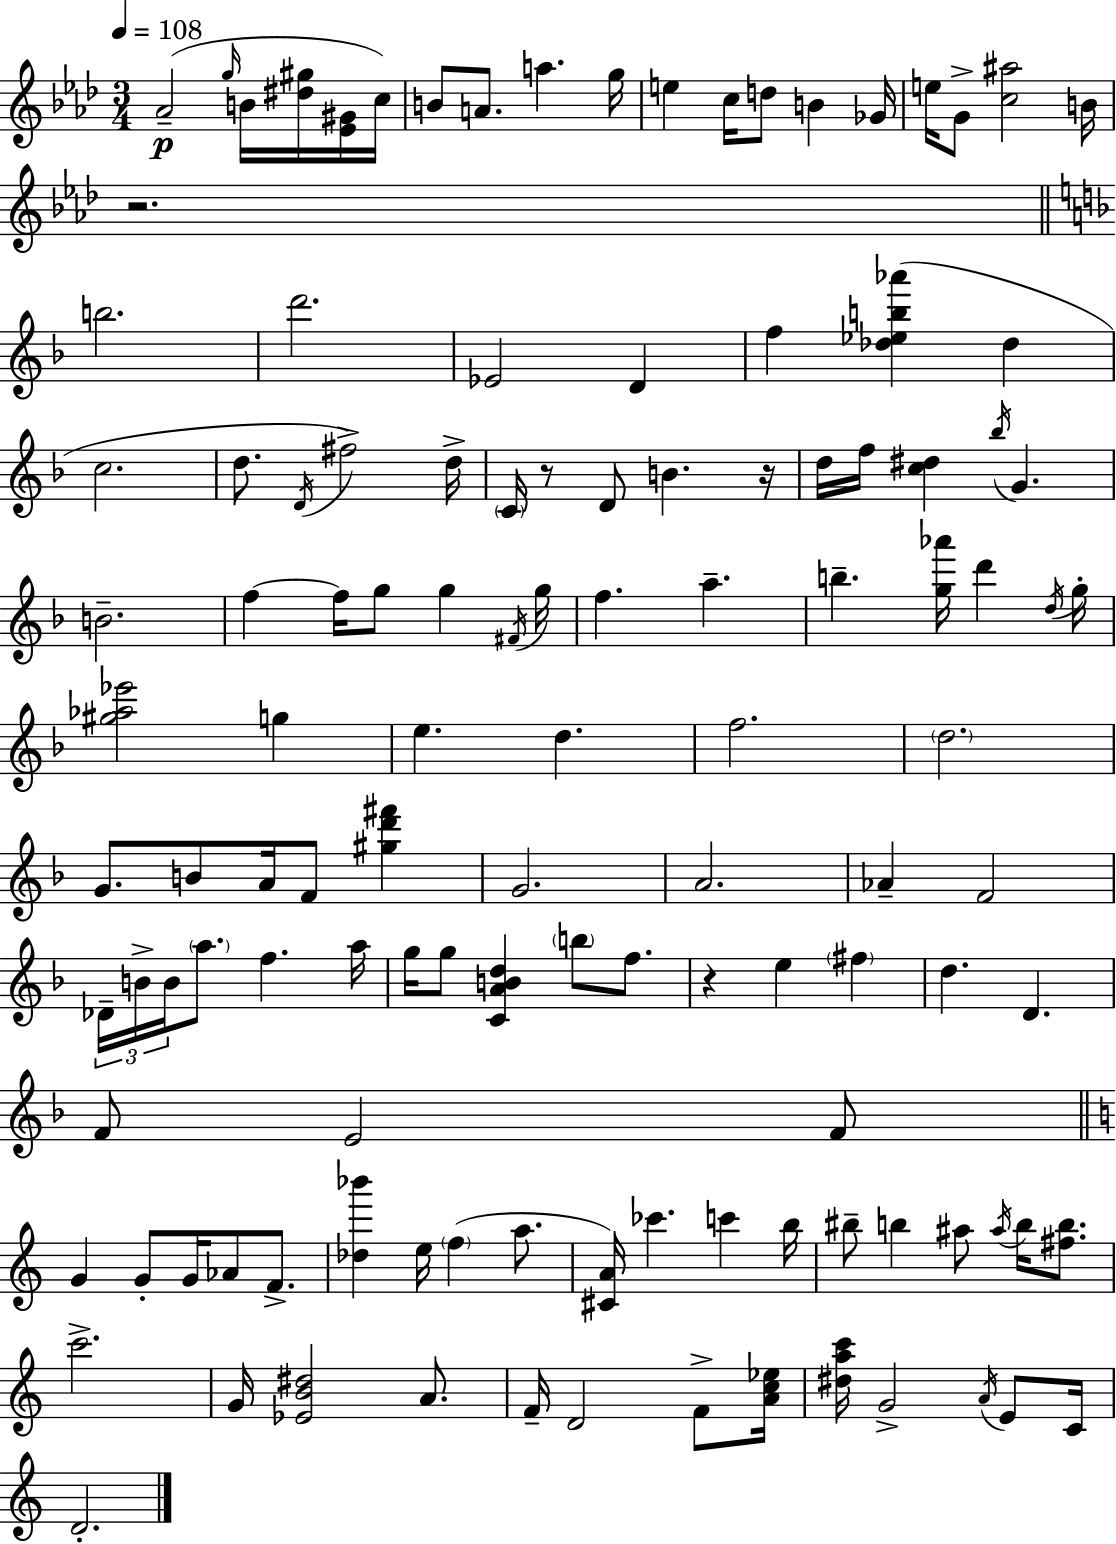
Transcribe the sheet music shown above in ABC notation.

X:1
T:
M:3/4
L:1/8
Q:1/4=108
K:Ab
(!p!!tenuto!A4 {g/2} =B/2 [^d^g]/2 [E^G]/2 c/2) | =B =A3/2 =a3 g/2 | =e2 c/2 =d =B2 _G/2 | =e/2 !accent!G [c^a]4 =B/2 |
z6 ||
K:Dm
=b6 | d'6 | _E4 D2 | f2 ([_d_e=b_a']2 _d2 |
c6 | d3/2 {/D/2} !accent!^f4) !accent!d/2 | C/2 z D =B3 z/2 | d/2 f/2 [c^d]2 {/b/2} G3 |
!tenuto!=B6 | f2- f/2 g g2 {/^F/2} g/2 | f3 !tenuto!a3 | !tenuto!=b3 [g_a']/2 d'2 {/d/2} .g/2 |
[^g_a_e']4 =g2 | e3 d3 | f6 | d6 |
G3/2 =B A/2 F [^gd'^f']2 | G6 | A6 | !tenuto!_A2 F4 |
(3!tenuto!_D/2 !accent!=B/2 =B/2 a3/2 f3 a/2 | g/2 g [CA=Bd]2 =b f3/2 | z2 e2 ^f2 | d3 D3 |
F E4 F ||
K:C
G2 .G G/2 _A !accent!F3/2 | [_d_b']2 e/2 (f2 a3/2 | [^CA]/2) _c'3 =c'2 b/2 | !tenuto!^b =b2 ^a {/^a/2} =b/2 [^f=b]3/2 |
!accent!c'6 | G/2 [_EB^d]4 A3/2 | !tenuto!F/2 D4 !accent!F [Ac_e]/2 | [^dac']/2 !accent!G4 {/A/2} E C/2 |
.D6 |]